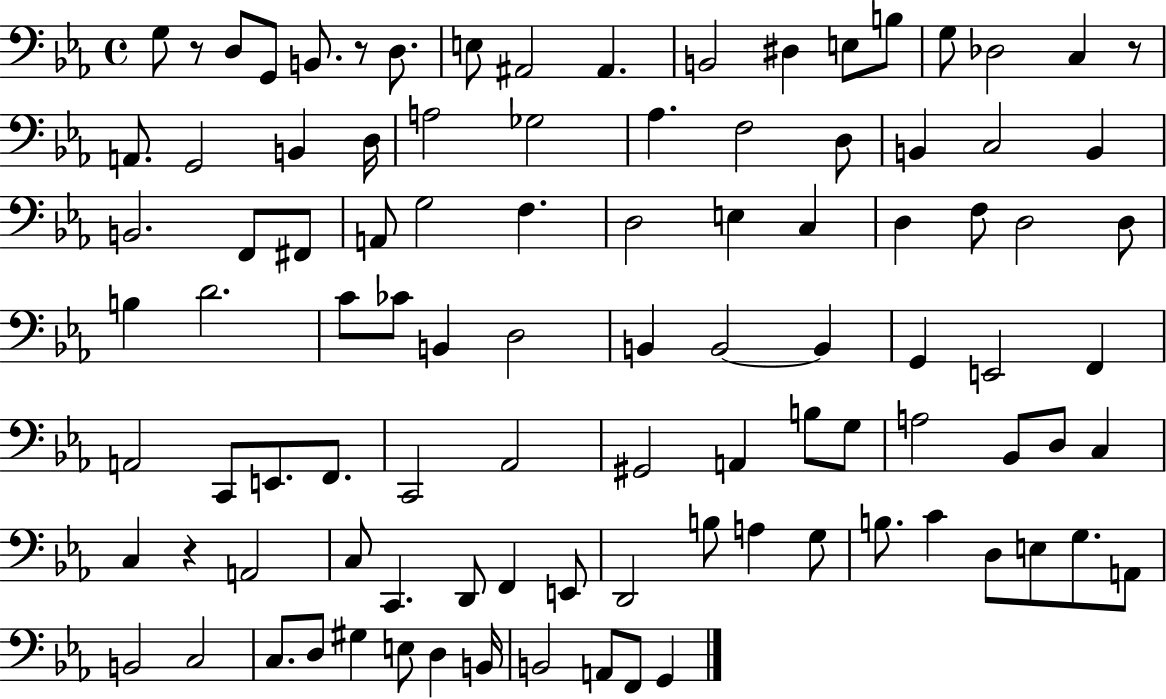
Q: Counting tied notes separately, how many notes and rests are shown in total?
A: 99